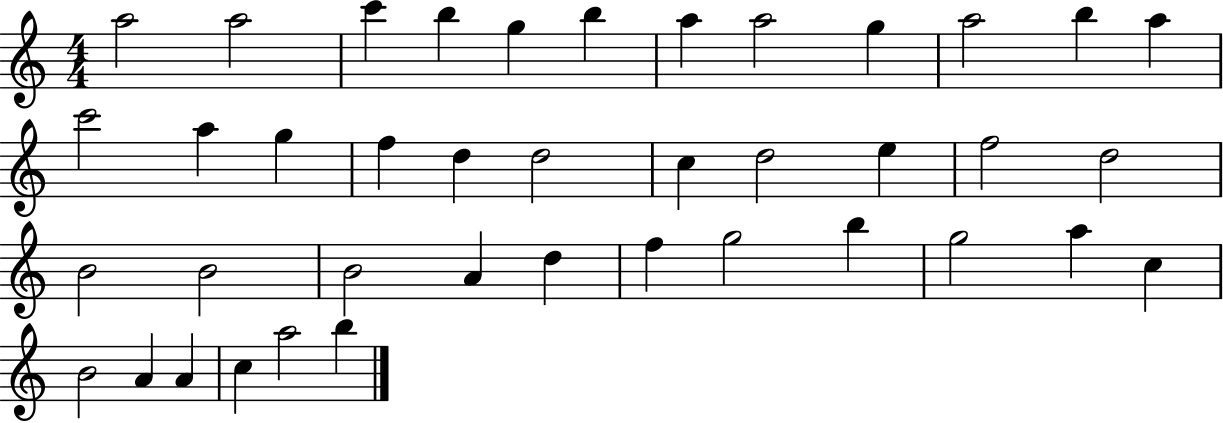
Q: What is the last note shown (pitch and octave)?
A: B5